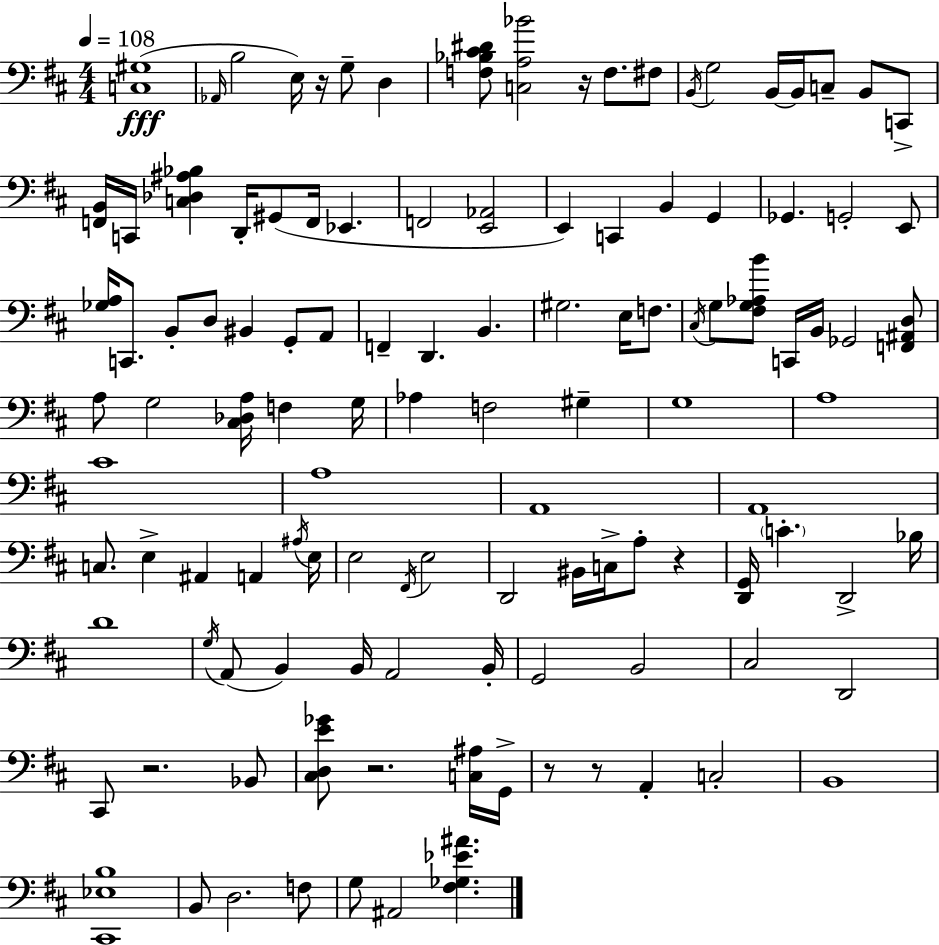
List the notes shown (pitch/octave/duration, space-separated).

[C3,G#3]/w {Ab2/s} B3/h E3/s R/s G3/e D3/q [F3,Bb3,C#4,D#4]/e [C3,A3,Bb4]/h R/s F3/e. F#3/e {B2/s} G3/h B2/s B2/s C3/e B2/e C2/e [F2,B2]/s C2/s [C3,Db3,A#3,Bb3]/q D2/s G#2/e F2/s Eb2/q. F2/h [E2,Ab2]/h E2/q C2/q B2/q G2/q Gb2/q. G2/h E2/e [Gb3,A3]/s C2/e. B2/e D3/e B#2/q G2/e A2/e F2/q D2/q. B2/q. G#3/h. E3/s F3/e. {C#3/s} G3/e [F#3,G3,Ab3,B4]/e C2/s B2/s Gb2/h [F2,A#2,D3]/e A3/e G3/h [C#3,Db3,A3]/s F3/q G3/s Ab3/q F3/h G#3/q G3/w A3/w C#4/w A3/w A2/w A2/w C3/e. E3/q A#2/q A2/q {A#3/s} E3/s E3/h {F#2/s} E3/h D2/h B#2/s C3/s A3/e R/q [D2,G2]/s C4/q. D2/h Bb3/s D4/w {G3/s} A2/e B2/q B2/s A2/h B2/s G2/h B2/h C#3/h D2/h C#2/e R/h. Bb2/e [C#3,D3,E4,Gb4]/e R/h. [C3,A#3]/s G2/s R/e R/e A2/q C3/h B2/w [C#2,Eb3,B3]/w B2/e D3/h. F3/e G3/e A#2/h [F#3,Gb3,Eb4,A#4]/q.